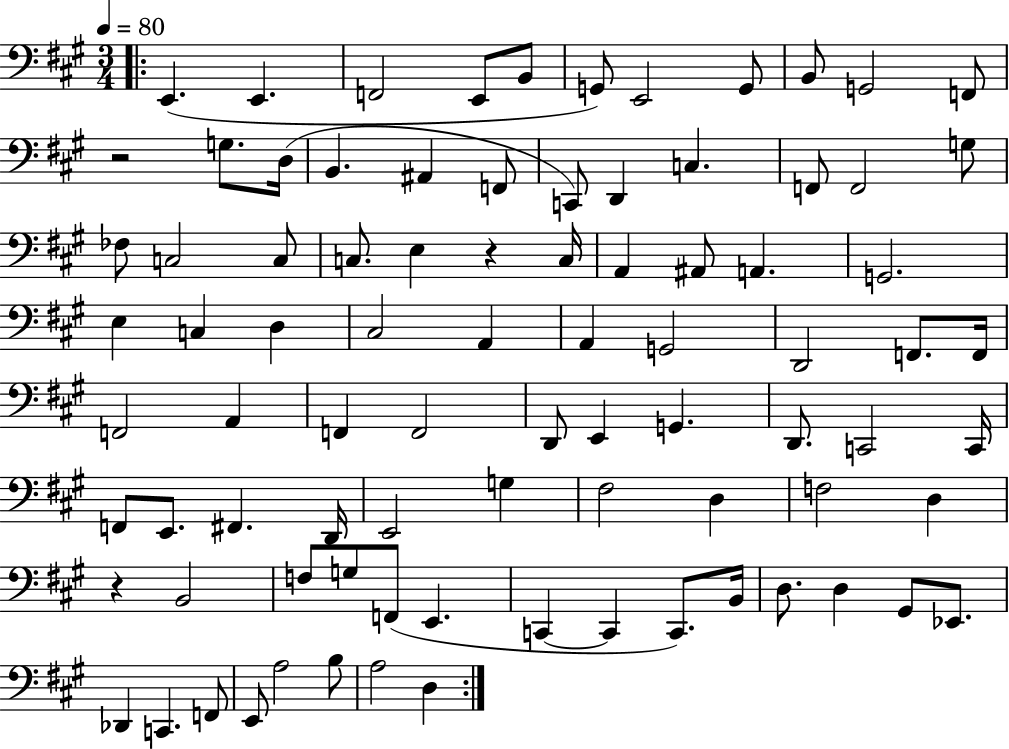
X:1
T:
M:3/4
L:1/8
Q:1/4=80
K:A clef=bass
|: (E,,3 E,,3 | =F,,4 E,, B,, | =G,,) E,,4 =G,, | B,, =G,,4 =F,, |
z4 =G,3/2 (D,/2 | B,,3 ^A,,2 =F,, | =C,,) D,,2 =C,3 | =F,, =F,,4 =G, |
_F, =C,4 =C, | =C,3/2 E,2 z2 =C,/2 | A,,2 ^A,, =A,,3 | =G,,6 |
E,2 =C,2 D,2 | C,4 A,,2 | A,,2 =G,,4 | D,,4 =F,,3/2 =F,,/2 |
=F,,4 A,,2 | =F,,2 =F,,4 | D,, E,,2 =G,,3 | D,,3/2 =C,,4 =C,,/2 |
=F,, E,,3/2 ^F,,3 D,,/2 | E,,4 =G,2 | F,4 D,2 | =F,4 D,2 |
z2 B,,4 | =F, =G, (=F,, E,,3 | =C,,2- =C,,2 =C,,3/2) B,,/2 | D,3/2 D,2 G,, _E,,3/2 |
_D,,2 =C,,3 =F,, | E,, A,4 B, | A,4 D,2 :|